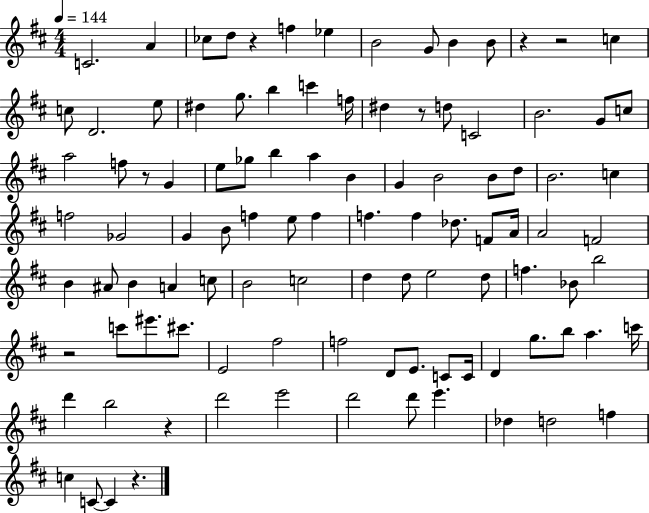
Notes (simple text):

C4/h. A4/q Cb5/e D5/e R/q F5/q Eb5/q B4/h G4/e B4/q B4/e R/q R/h C5/q C5/e D4/h. E5/e D#5/q G5/e. B5/q C6/q F5/s D#5/q R/e D5/e C4/h B4/h. G4/e C5/e A5/h F5/e R/e G4/q E5/e Gb5/e B5/q A5/q B4/q G4/q B4/h B4/e D5/e B4/h. C5/q F5/h Gb4/h G4/q B4/e F5/q E5/e F5/q F5/q. F5/q Db5/e. F4/e A4/s A4/h F4/h B4/q A#4/e B4/q A4/q C5/e B4/h C5/h D5/q D5/e E5/h D5/e F5/q. Bb4/e B5/h R/h C6/e E#6/e. C#6/e. E4/h F#5/h F5/h D4/e E4/e. C4/e C4/s D4/q G5/e. B5/e A5/q. C6/s D6/q B5/h R/q D6/h E6/h D6/h D6/e E6/q. Db5/q D5/h F5/q C5/q C4/e C4/q R/q.